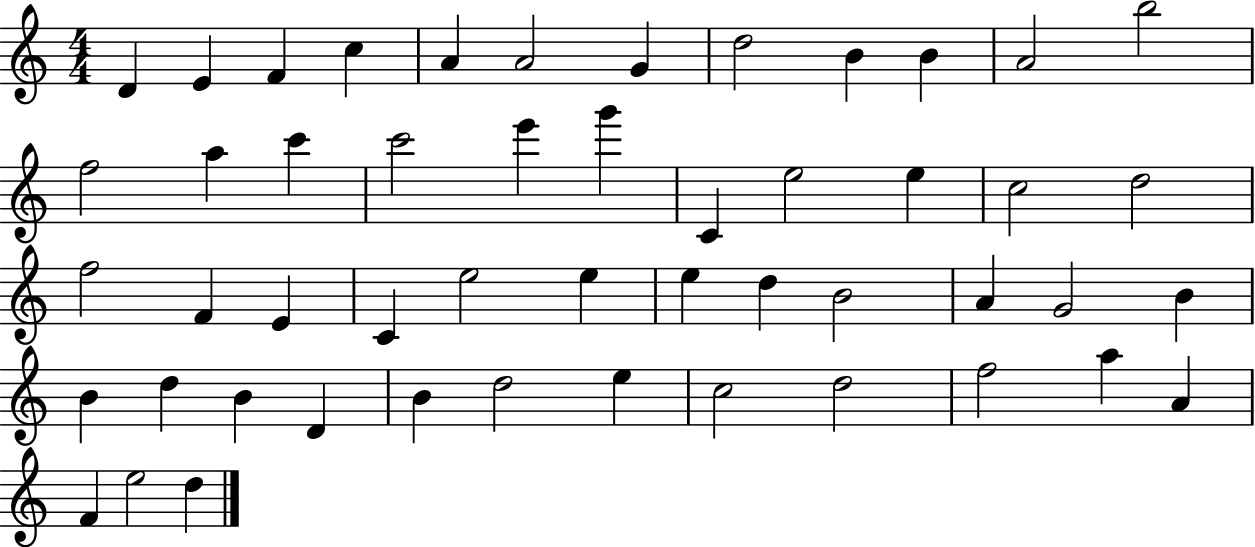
{
  \clef treble
  \numericTimeSignature
  \time 4/4
  \key c \major
  d'4 e'4 f'4 c''4 | a'4 a'2 g'4 | d''2 b'4 b'4 | a'2 b''2 | \break f''2 a''4 c'''4 | c'''2 e'''4 g'''4 | c'4 e''2 e''4 | c''2 d''2 | \break f''2 f'4 e'4 | c'4 e''2 e''4 | e''4 d''4 b'2 | a'4 g'2 b'4 | \break b'4 d''4 b'4 d'4 | b'4 d''2 e''4 | c''2 d''2 | f''2 a''4 a'4 | \break f'4 e''2 d''4 | \bar "|."
}